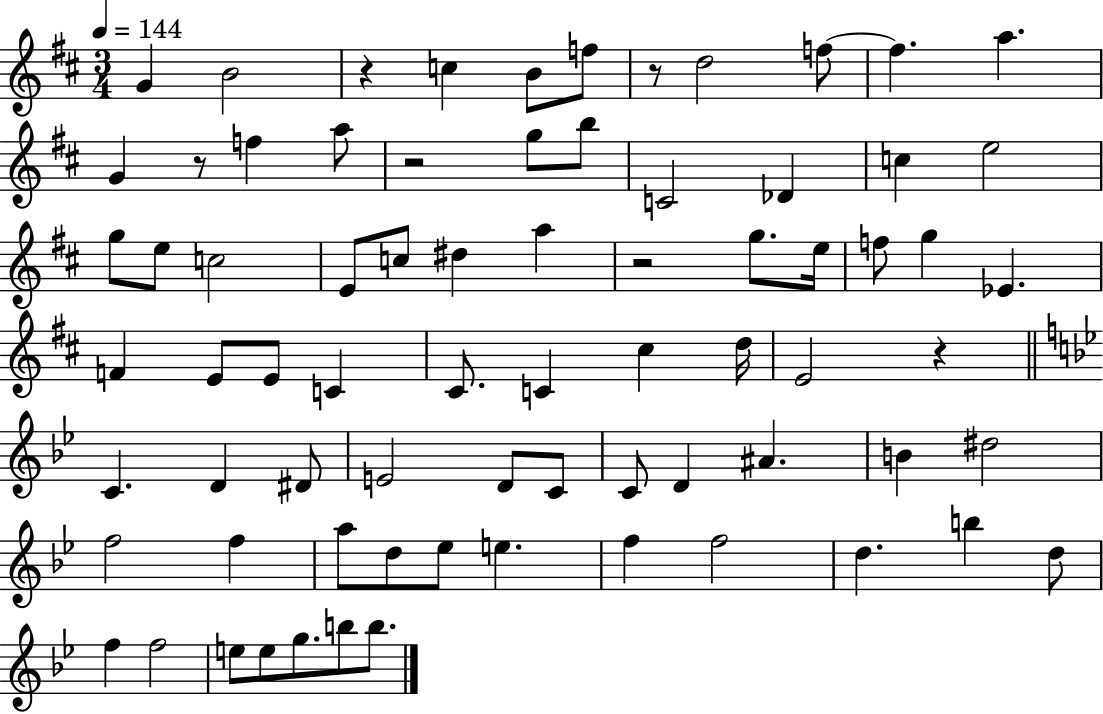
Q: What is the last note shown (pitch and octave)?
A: B5